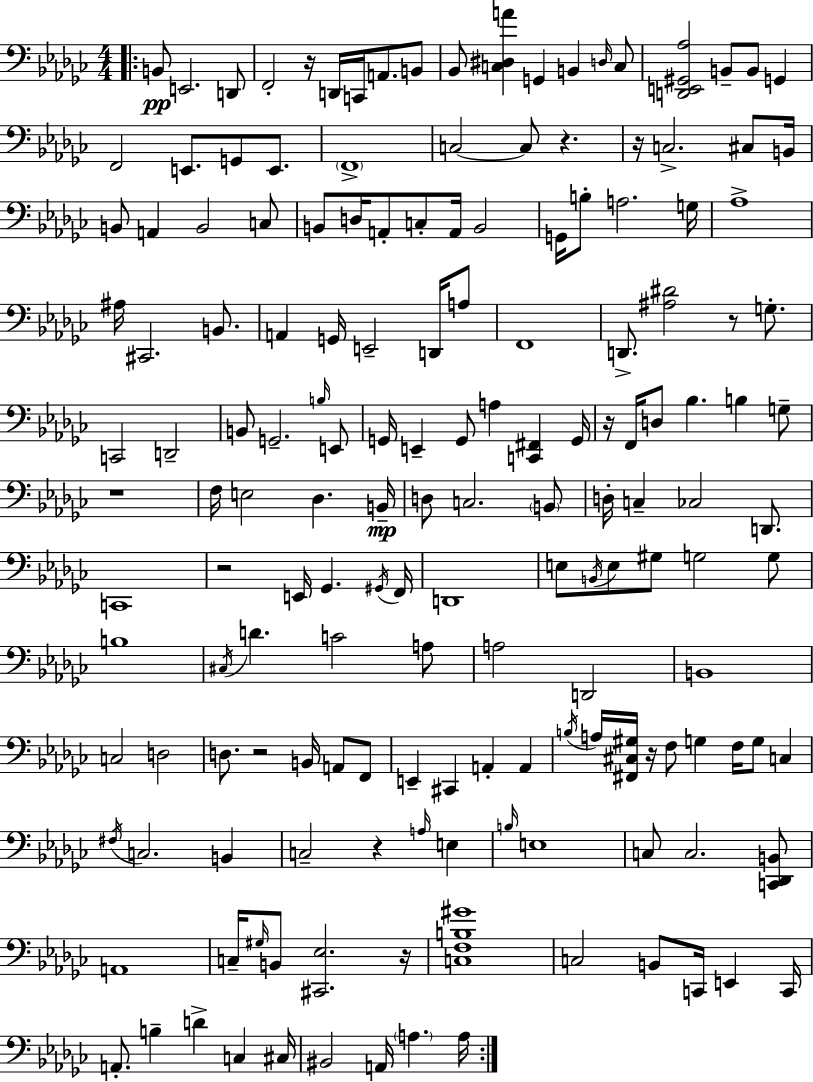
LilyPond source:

{
  \clef bass
  \numericTimeSignature
  \time 4/4
  \key ees \minor
  \repeat volta 2 { \bar ".|:" b,8\pp e,2. d,8 | f,2-. r16 d,16 c,16 a,8. b,8 | bes,8 <c dis a'>4 g,4 b,4 \grace { d16 } c8 | <d, e, gis, aes>2 b,8-- b,8 g,4 | \break f,2 e,8. g,8 e,8. | \parenthesize f,1-> | c2~ c8 r4. | r16 c2.-> cis8 b,16 | \break b,8 a,4 b,2 c8 | b,8 d16 a,8-. c8-. a,16 b,2 | g,16 b8-. a2. g16 | aes1-> | \break ais16 cis,2. b,8. | a,4 g,16 e,2-- d,16 a8 | f,1 | d,8.-> <ais dis'>2 r8 g8.-. | \break c,2 d,2-- | b,8 g,2.-- \grace { b16 } e,8 | g,16 e,4-- g,8 a4 <c, fis,>4 g,16 | r16 f,16 d8 bes4. b4 g8-- | \break r1 | f16 e2 des4. b,16--\mp | d8 c2. \parenthesize b,8 | d16-. c4-- ces2 d,8. | \break c,1 | r2 e,16 ges,4. \acciaccatura { gis,16 } f,16 | d,1 | e8 \acciaccatura { b,16 } e8 gis8 g2 g8 | \break b1 | \acciaccatura { cis16 } d'4. c'2 a8 | a2 d,2 | b,1 | \break c2 d2 | d8. r2 b,16 a,8 f,8 | e,4-- cis,4 a,4-. a,4 | \acciaccatura { b16 } a16 <fis, cis gis>16 r16 f8 g4 f16 g8 c4 | \break \acciaccatura { fis16 } c2. b,4 | c2-- r4 \grace { a16 } e4 | \grace { b16 } e1 | c8 c2. <c, des, b,>8 | \break a,1 | c16-- \grace { gis16 } b,8 <cis, ees>2. r16 | <c f b gis'>1 | c2 b,8 c,16 e,4 c,16 | \break a,8.-. b4-- d'4-> c4 cis16 | bis,2 a,16 \parenthesize a4. a16 | }
}